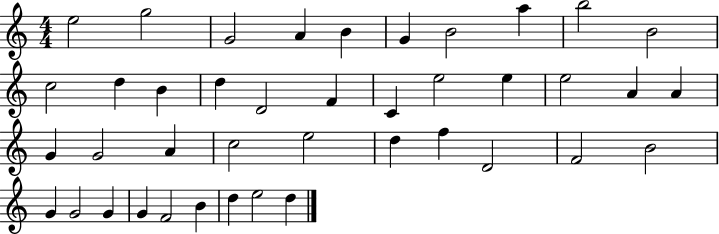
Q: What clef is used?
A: treble